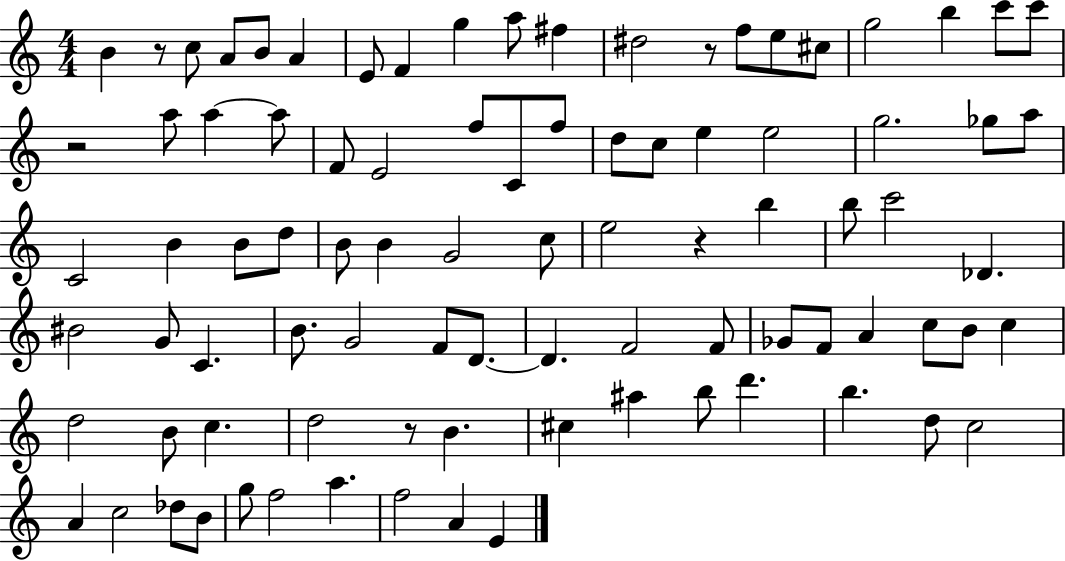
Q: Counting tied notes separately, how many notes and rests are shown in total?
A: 89